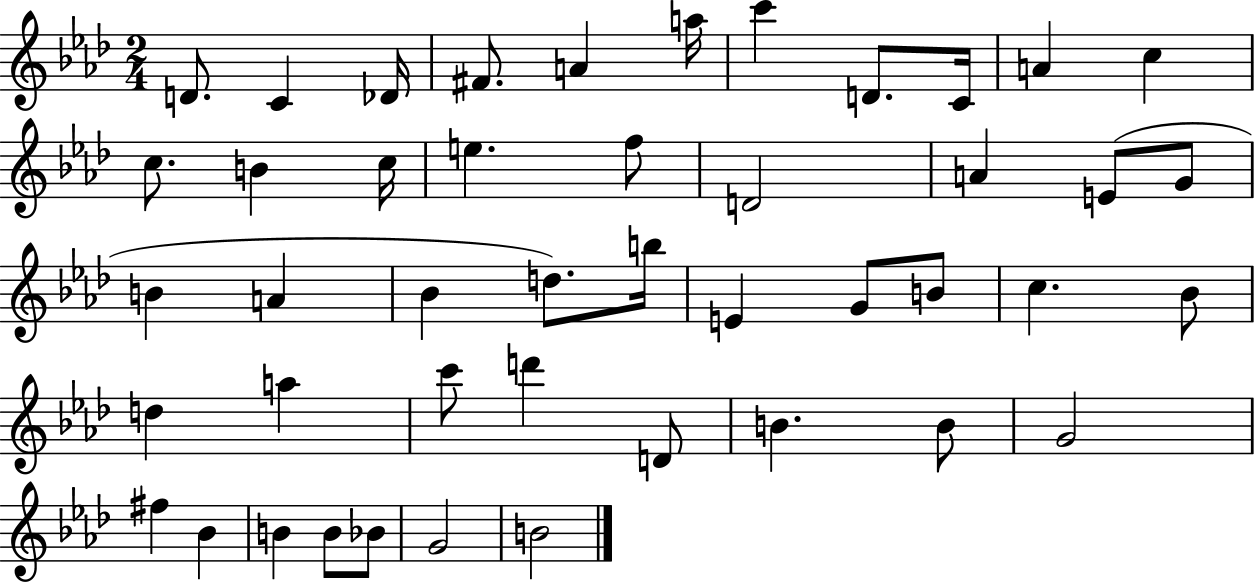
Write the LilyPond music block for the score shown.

{
  \clef treble
  \numericTimeSignature
  \time 2/4
  \key aes \major
  d'8. c'4 des'16 | fis'8. a'4 a''16 | c'''4 d'8. c'16 | a'4 c''4 | \break c''8. b'4 c''16 | e''4. f''8 | d'2 | a'4 e'8( g'8 | \break b'4 a'4 | bes'4 d''8.) b''16 | e'4 g'8 b'8 | c''4. bes'8 | \break d''4 a''4 | c'''8 d'''4 d'8 | b'4. b'8 | g'2 | \break fis''4 bes'4 | b'4 b'8 bes'8 | g'2 | b'2 | \break \bar "|."
}